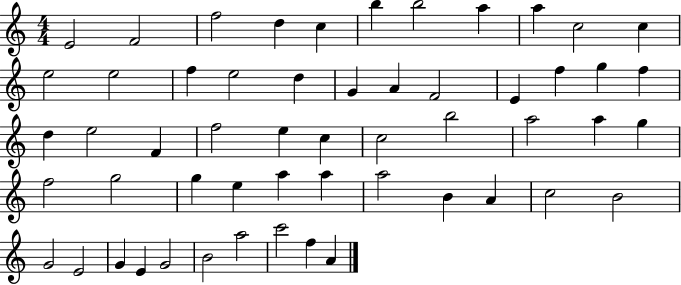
E4/h F4/h F5/h D5/q C5/q B5/q B5/h A5/q A5/q C5/h C5/q E5/h E5/h F5/q E5/h D5/q G4/q A4/q F4/h E4/q F5/q G5/q F5/q D5/q E5/h F4/q F5/h E5/q C5/q C5/h B5/h A5/h A5/q G5/q F5/h G5/h G5/q E5/q A5/q A5/q A5/h B4/q A4/q C5/h B4/h G4/h E4/h G4/q E4/q G4/h B4/h A5/h C6/h F5/q A4/q